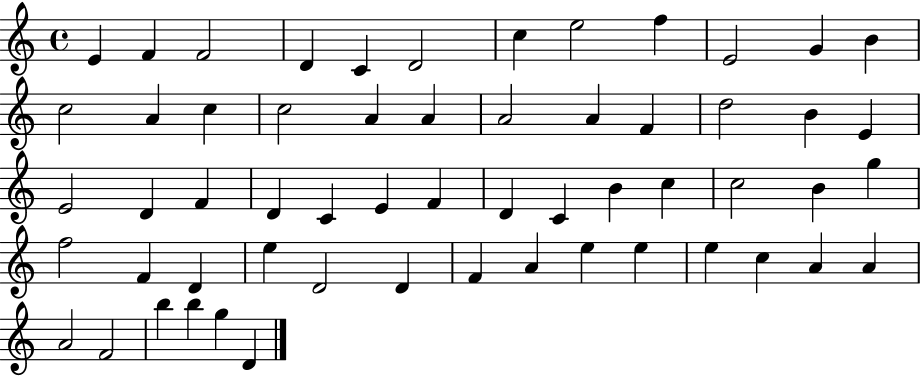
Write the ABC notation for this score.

X:1
T:
M:C
L:1/8
K:C
E2 F2 F4 | D2 C2 D4 | c2 e4 f2 | E4 G2 B2 |
c4 A2 c2 | c4 A2 A2 | A4 A2 F2 | d4 B2 E2 |
E4 D2 F2 | D2 C2 E2 F2 | D2 C2 B2 c2 | c4 B2 g2 |
f4 F2 D2 | e2 D4 D2 | F2 A2 e2 e2 | e2 c2 A2 A2 |
A4 F4 | b2 b2 g2 D2 |]